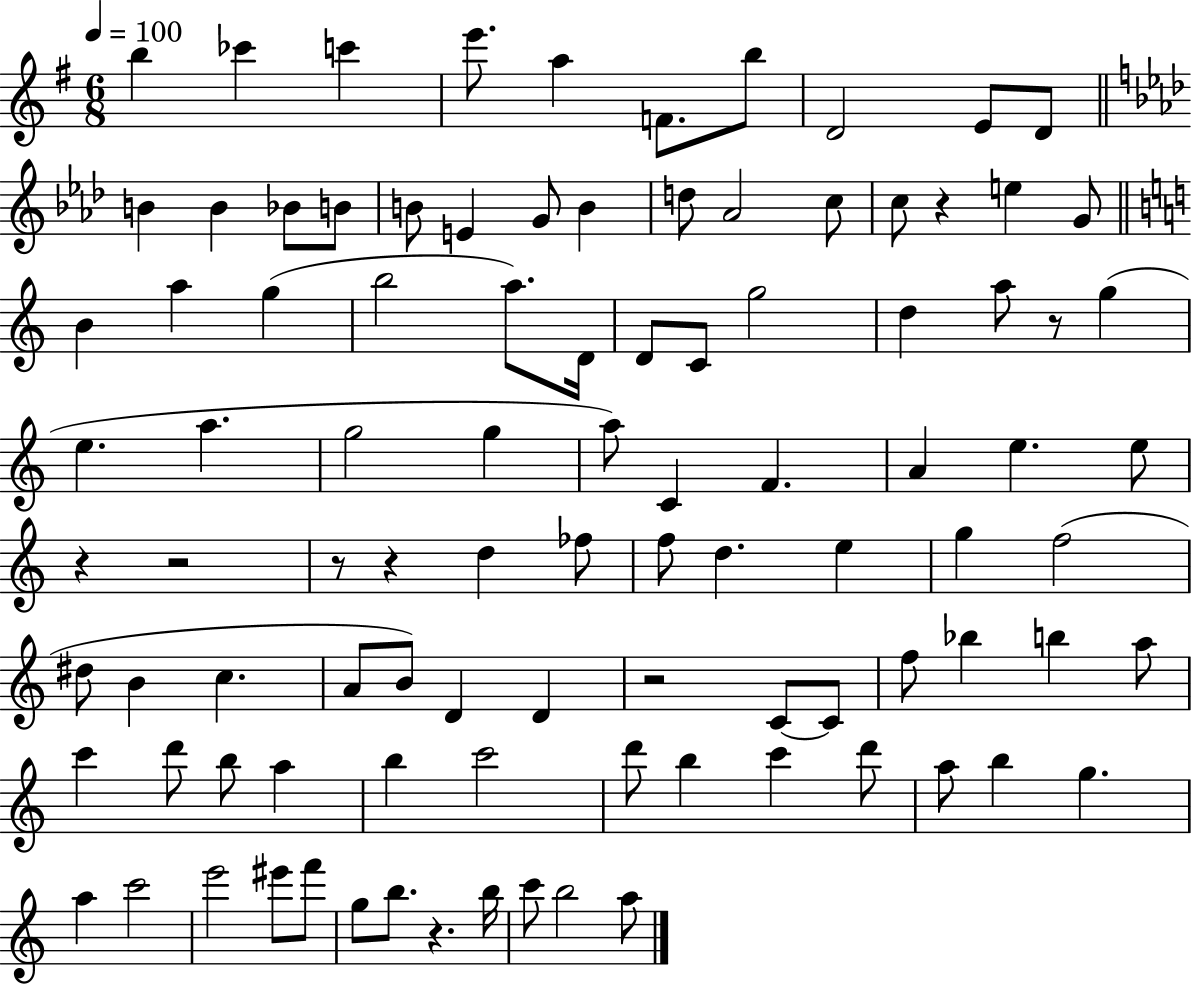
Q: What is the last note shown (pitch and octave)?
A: A5